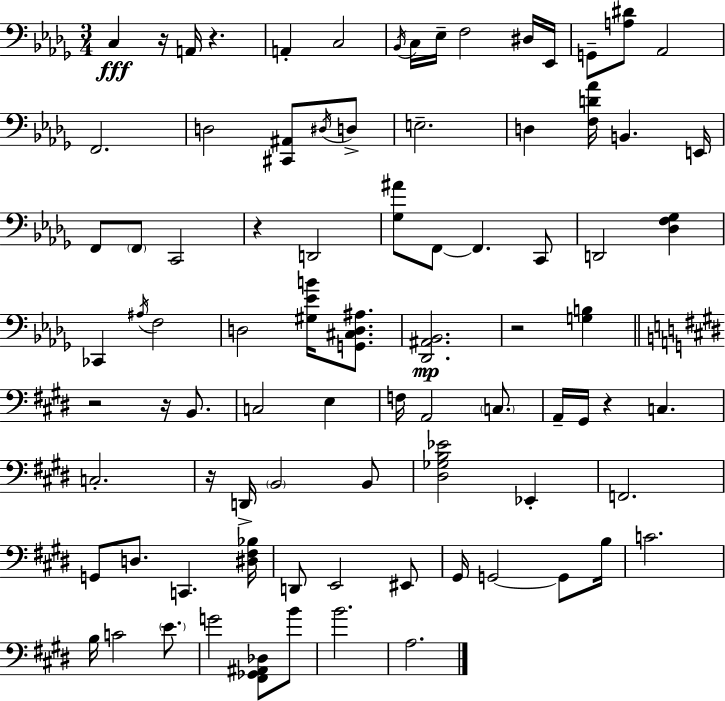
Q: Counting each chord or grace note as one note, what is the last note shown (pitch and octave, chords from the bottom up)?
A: A3